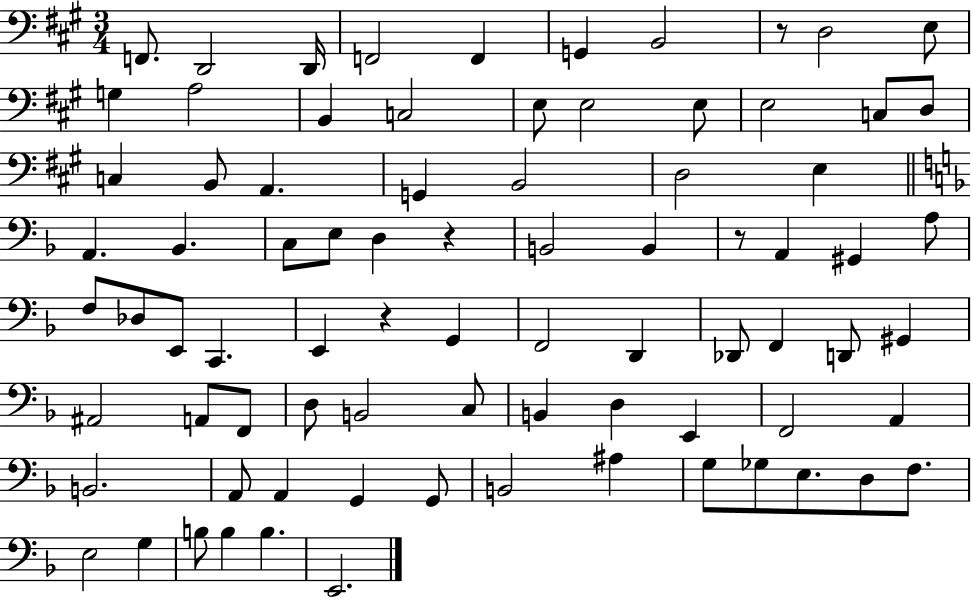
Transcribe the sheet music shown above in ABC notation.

X:1
T:
M:3/4
L:1/8
K:A clef=bass
=F,,3/2 D,,4 D,,/2 | =F,,4 =F,,2 | =G,,2 B,,4 | z D,4 E, |
=G,2 A,4 | B,,2 =C,4 | E, E,4 E, | E,4 =C, D, |
=C,2 B,, A,,3 | =G,,2 B,,4 | D,4 E,2 ||
K:Dm clef=bass
A,,3 B,,3 | C, E, D,2 z2 | =B,,4 =B,,2 | z A,,2 ^G,,2 A, |
F, _D, E,, C,,3 | E,,2 z2 G,,2 | F,,4 D,,2 | _D,, F,,2 =D,, ^G,,2 |
^A,,4 =A,, F,, | D, =B,,4 C, | =B,,2 D,2 E,,2 | F,,4 A,,2 |
=B,,6 | A,, A,,2 G,,2 G,, | =B,,4 ^A,2 | G, _G, E,3/2 D, F,3/2 |
E,4 G,2 | =B, =B,2 =B,3 | E,,6 |]